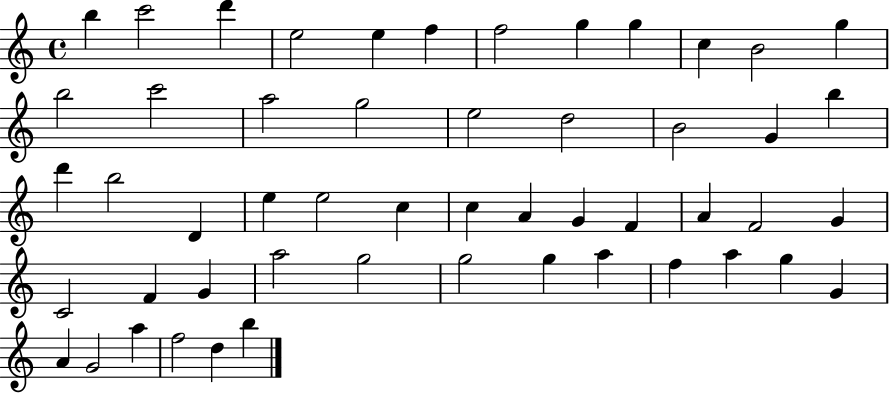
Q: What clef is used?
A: treble